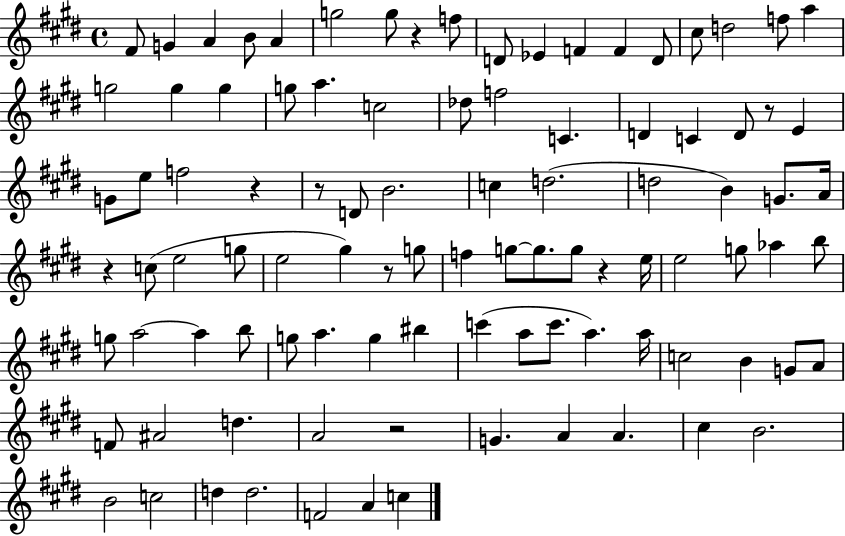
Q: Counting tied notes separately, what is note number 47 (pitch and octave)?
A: G5